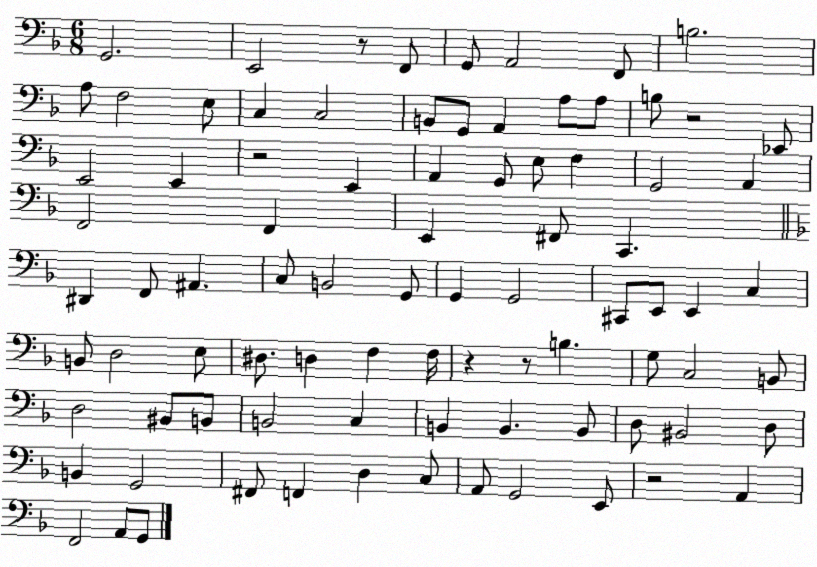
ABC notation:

X:1
T:
M:6/8
L:1/8
K:F clef=bass
G,,6 | E,,4 z F,, | G,, A,,4 F,, | =B,6 |
A, F,4 E, | C,2 C,4 | =B,, G,, A,,2 A, A, | =B, z4 _E,, |
E,,4 E,,2 | z4 E,,2 | A,,2 G,, E, F,2 | G,,4 A,,2 |
F,,4 F,,2 | E,,2 ^F,, C,,3 ||
K:F clef=bass
^D,,2 F,, ^A,,3 | C, =B,,4 G,, | G,,2 G,,4 | ^C,, E,, E,,2 =C,2 |
=B,, D,4 E, | ^D,3/2 =D,2 F,2 F,/2 | z2 z =B,3 | G, C,4 =B,, |
D,4 ^B,, =B,, | =B,,4 C,2 | =B,,2 =B,,3 =B,, | D, ^B,,4 D, |
=B,,2 G,,4 | ^F,, =F,,2 D,2 C, | A,, G,,4 E,, | z4 A,,2 |
F,,4 A,, G,, |]